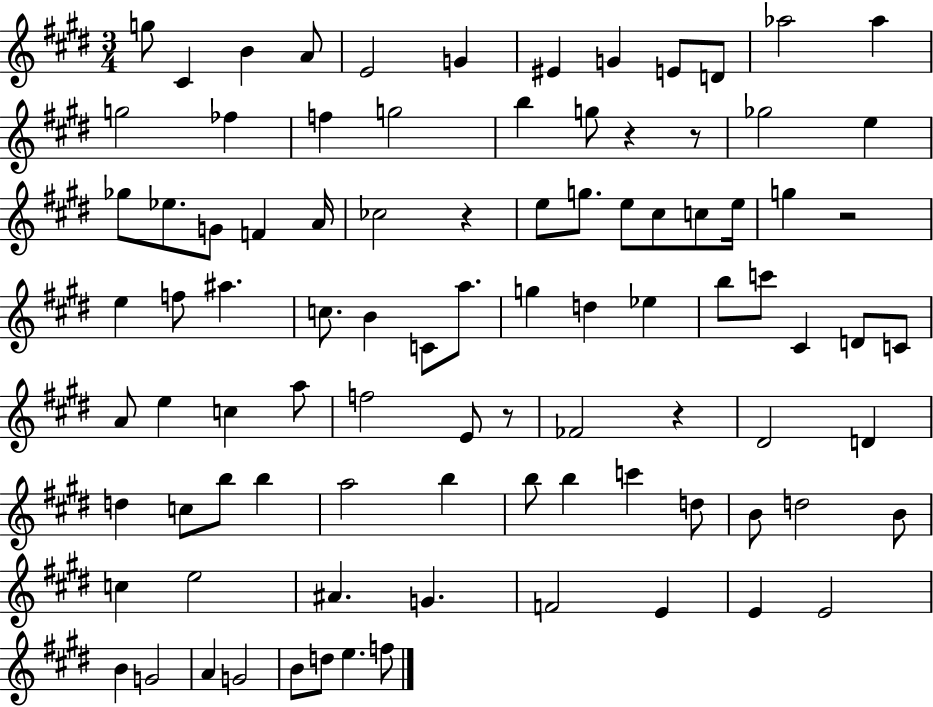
G5/e C#4/q B4/q A4/e E4/h G4/q E#4/q G4/q E4/e D4/e Ab5/h Ab5/q G5/h Fb5/q F5/q G5/h B5/q G5/e R/q R/e Gb5/h E5/q Gb5/e Eb5/e. G4/e F4/q A4/s Cb5/h R/q E5/e G5/e. E5/e C#5/e C5/e E5/s G5/q R/h E5/q F5/e A#5/q. C5/e. B4/q C4/e A5/e. G5/q D5/q Eb5/q B5/e C6/e C#4/q D4/e C4/e A4/e E5/q C5/q A5/e F5/h E4/e R/e Fb4/h R/q D#4/h D4/q D5/q C5/e B5/e B5/q A5/h B5/q B5/e B5/q C6/q D5/e B4/e D5/h B4/e C5/q E5/h A#4/q. G4/q. F4/h E4/q E4/q E4/h B4/q G4/h A4/q G4/h B4/e D5/e E5/q. F5/e